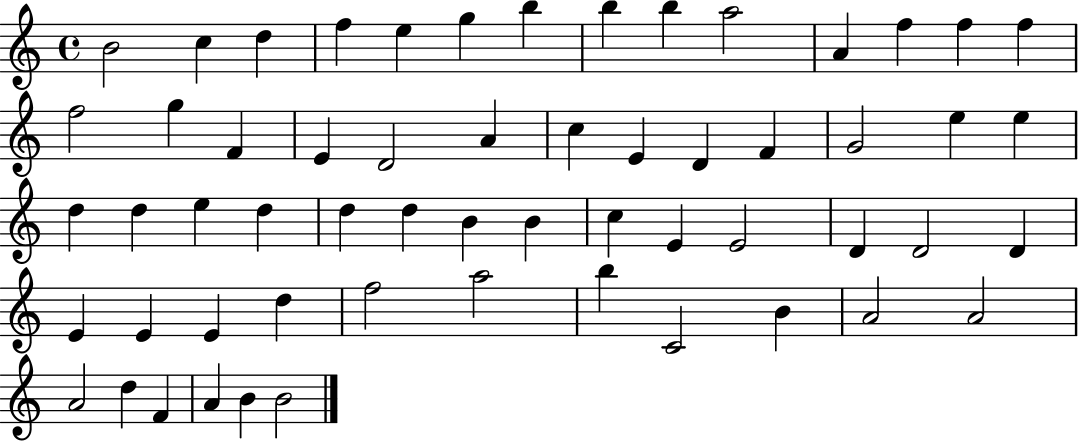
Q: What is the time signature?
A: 4/4